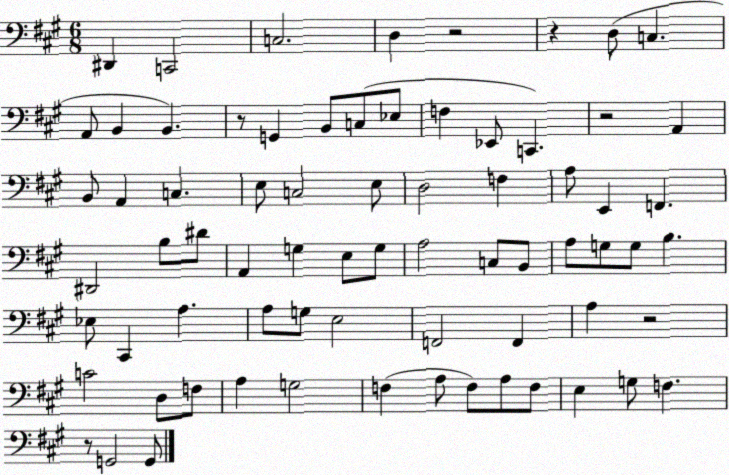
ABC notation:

X:1
T:
M:6/8
L:1/8
K:A clef=bass
^D,,2 =C,,4 | =C,6 | D,2 z4 | z2 (D, =C,3 |
A,, B,,2 B,,3) | z =G,,2 B,, (=C, _E, | =F,2 _E,, =C,,3) | z4 A,,2 |
B,, A,,2 =C,3 | E, =C,4 E, | D,4 =F,2 | A, E,,2 =F,,3 |
^D,,4 B, ^D | A,,2 =G,2 E, =G, | A,4 =C, B,, | A, =G, =G, B,3 |
_E, C,,2 A,3 | A, =G, E,4 | =F,,4 =F,,2 | A,2 z4 |
=C4 D, =F, | A,2 =G,4 | (=F,2 A, =F,) A, =F, | E,2 =G, =F,3 |
z =G,,4 =G,, |]